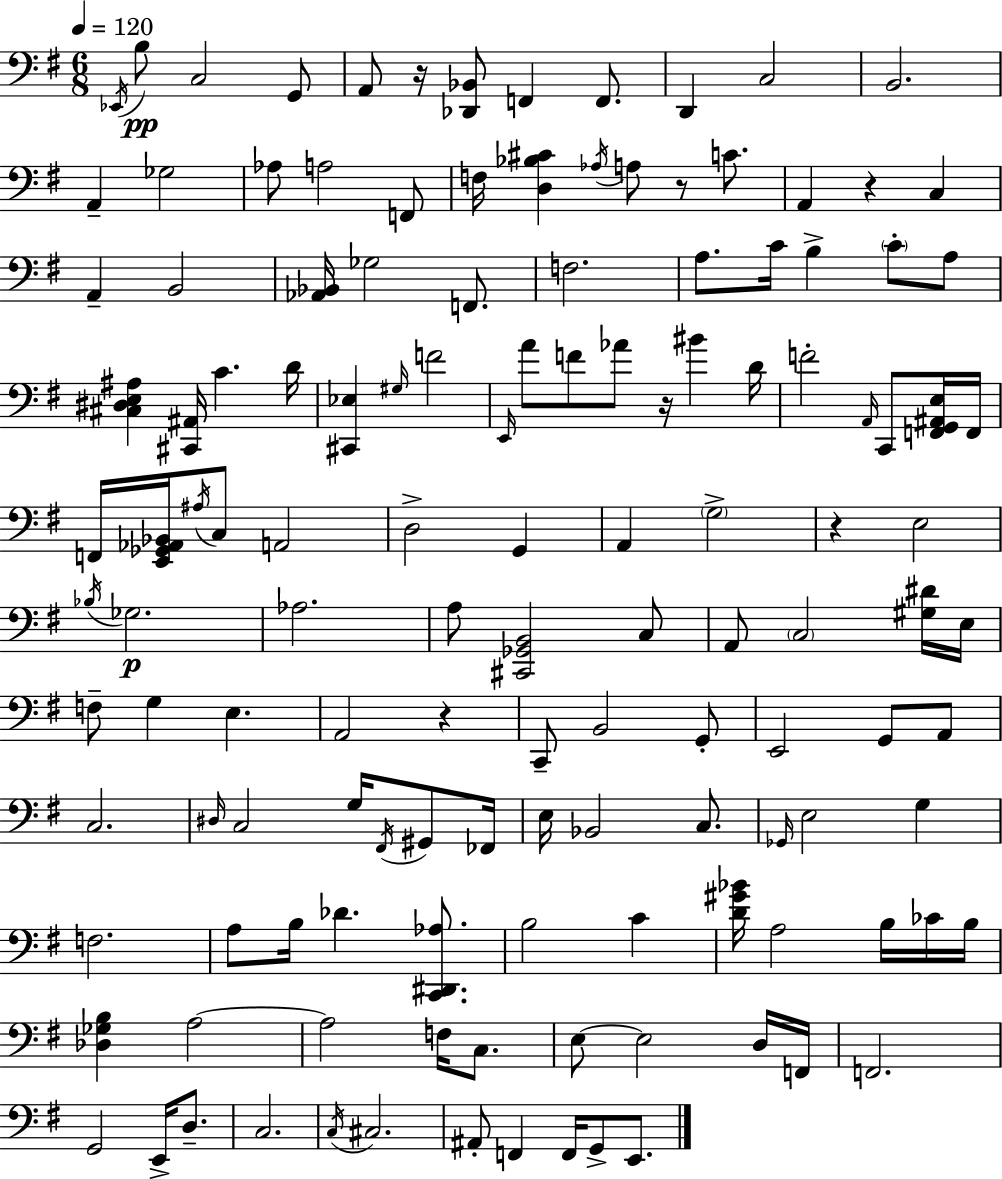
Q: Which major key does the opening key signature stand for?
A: G major